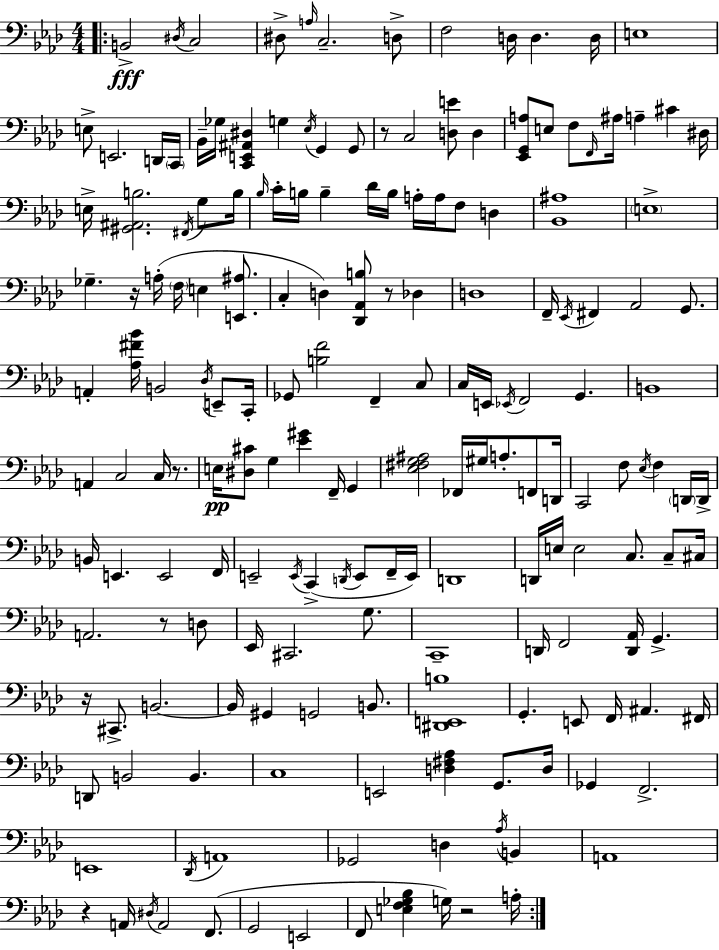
B2/h {D#3/s} C3/h D#3/e {A3/s} C3/h. D3/e F3/h D3/s D3/q. D3/s E3/w E3/e E2/h. D2/s C2/s Bb2/s Gb3/s [C2,E2,A#2,D#3]/q G3/q {Eb3/s} G2/q G2/e R/e C3/h [D3,E4]/e D3/q [Eb2,G2,A3]/e E3/e F3/e {F2/s} A#3/s A3/q C#4/q D#3/s E3/s [G#2,A#2,B3]/h. {F#2/s} G3/e B3/s {Bb3/s} C4/s B3/s B3/q Db4/s B3/s A3/s A3/s F3/e D3/q [Bb2,A#3]/w E3/w Gb3/q. R/s A3/s F3/s E3/q [E2,A#3]/e. C3/q D3/q [Db2,Ab2,B3]/e R/e Db3/q D3/w F2/s {Eb2/s} F#2/q Ab2/h G2/e. A2/q [Ab3,F#4,Bb4]/s B2/h {Db3/s} E2/e C2/s Gb2/e [B3,F4]/h F2/q C3/e C3/s E2/s {Eb2/s} F2/h G2/q. B2/w A2/q C3/h C3/s R/e. E3/s [D#3,C#4]/e G3/q [Eb4,G#4]/q F2/s G2/q [Eb3,F#3,G3,A#3]/h Fb2/s G#3/s A3/e. F2/e D2/s C2/h F3/e {Eb3/s} F3/q D2/s D2/s B2/s E2/q. E2/h F2/s E2/h {E2/s} C2/q {D2/s} E2/e F2/s E2/s D2/w D2/s E3/s E3/h C3/e. C3/e C#3/s A2/h. R/e D3/e Eb2/s C#2/h. G3/e. C2/w D2/s F2/h [D2,Ab2]/s G2/q. R/s C#2/e. B2/h. B2/s G#2/q G2/h B2/e. [D#2,E2,B3]/w G2/q. E2/e F2/s A#2/q. F#2/s D2/e B2/h B2/q. C3/w E2/h [D3,F#3,Ab3]/q G2/e. D3/s Gb2/q F2/h. E2/w {Db2/s} A2/w Gb2/h D3/q {Ab3/s} B2/q A2/w R/q A2/s {D#3/s} A2/h F2/e. G2/h E2/h F2/e [E3,F3,Gb3,Bb3]/q G3/s R/h A3/s